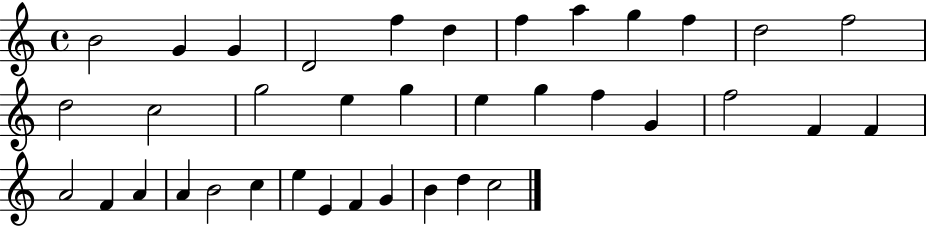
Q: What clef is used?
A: treble